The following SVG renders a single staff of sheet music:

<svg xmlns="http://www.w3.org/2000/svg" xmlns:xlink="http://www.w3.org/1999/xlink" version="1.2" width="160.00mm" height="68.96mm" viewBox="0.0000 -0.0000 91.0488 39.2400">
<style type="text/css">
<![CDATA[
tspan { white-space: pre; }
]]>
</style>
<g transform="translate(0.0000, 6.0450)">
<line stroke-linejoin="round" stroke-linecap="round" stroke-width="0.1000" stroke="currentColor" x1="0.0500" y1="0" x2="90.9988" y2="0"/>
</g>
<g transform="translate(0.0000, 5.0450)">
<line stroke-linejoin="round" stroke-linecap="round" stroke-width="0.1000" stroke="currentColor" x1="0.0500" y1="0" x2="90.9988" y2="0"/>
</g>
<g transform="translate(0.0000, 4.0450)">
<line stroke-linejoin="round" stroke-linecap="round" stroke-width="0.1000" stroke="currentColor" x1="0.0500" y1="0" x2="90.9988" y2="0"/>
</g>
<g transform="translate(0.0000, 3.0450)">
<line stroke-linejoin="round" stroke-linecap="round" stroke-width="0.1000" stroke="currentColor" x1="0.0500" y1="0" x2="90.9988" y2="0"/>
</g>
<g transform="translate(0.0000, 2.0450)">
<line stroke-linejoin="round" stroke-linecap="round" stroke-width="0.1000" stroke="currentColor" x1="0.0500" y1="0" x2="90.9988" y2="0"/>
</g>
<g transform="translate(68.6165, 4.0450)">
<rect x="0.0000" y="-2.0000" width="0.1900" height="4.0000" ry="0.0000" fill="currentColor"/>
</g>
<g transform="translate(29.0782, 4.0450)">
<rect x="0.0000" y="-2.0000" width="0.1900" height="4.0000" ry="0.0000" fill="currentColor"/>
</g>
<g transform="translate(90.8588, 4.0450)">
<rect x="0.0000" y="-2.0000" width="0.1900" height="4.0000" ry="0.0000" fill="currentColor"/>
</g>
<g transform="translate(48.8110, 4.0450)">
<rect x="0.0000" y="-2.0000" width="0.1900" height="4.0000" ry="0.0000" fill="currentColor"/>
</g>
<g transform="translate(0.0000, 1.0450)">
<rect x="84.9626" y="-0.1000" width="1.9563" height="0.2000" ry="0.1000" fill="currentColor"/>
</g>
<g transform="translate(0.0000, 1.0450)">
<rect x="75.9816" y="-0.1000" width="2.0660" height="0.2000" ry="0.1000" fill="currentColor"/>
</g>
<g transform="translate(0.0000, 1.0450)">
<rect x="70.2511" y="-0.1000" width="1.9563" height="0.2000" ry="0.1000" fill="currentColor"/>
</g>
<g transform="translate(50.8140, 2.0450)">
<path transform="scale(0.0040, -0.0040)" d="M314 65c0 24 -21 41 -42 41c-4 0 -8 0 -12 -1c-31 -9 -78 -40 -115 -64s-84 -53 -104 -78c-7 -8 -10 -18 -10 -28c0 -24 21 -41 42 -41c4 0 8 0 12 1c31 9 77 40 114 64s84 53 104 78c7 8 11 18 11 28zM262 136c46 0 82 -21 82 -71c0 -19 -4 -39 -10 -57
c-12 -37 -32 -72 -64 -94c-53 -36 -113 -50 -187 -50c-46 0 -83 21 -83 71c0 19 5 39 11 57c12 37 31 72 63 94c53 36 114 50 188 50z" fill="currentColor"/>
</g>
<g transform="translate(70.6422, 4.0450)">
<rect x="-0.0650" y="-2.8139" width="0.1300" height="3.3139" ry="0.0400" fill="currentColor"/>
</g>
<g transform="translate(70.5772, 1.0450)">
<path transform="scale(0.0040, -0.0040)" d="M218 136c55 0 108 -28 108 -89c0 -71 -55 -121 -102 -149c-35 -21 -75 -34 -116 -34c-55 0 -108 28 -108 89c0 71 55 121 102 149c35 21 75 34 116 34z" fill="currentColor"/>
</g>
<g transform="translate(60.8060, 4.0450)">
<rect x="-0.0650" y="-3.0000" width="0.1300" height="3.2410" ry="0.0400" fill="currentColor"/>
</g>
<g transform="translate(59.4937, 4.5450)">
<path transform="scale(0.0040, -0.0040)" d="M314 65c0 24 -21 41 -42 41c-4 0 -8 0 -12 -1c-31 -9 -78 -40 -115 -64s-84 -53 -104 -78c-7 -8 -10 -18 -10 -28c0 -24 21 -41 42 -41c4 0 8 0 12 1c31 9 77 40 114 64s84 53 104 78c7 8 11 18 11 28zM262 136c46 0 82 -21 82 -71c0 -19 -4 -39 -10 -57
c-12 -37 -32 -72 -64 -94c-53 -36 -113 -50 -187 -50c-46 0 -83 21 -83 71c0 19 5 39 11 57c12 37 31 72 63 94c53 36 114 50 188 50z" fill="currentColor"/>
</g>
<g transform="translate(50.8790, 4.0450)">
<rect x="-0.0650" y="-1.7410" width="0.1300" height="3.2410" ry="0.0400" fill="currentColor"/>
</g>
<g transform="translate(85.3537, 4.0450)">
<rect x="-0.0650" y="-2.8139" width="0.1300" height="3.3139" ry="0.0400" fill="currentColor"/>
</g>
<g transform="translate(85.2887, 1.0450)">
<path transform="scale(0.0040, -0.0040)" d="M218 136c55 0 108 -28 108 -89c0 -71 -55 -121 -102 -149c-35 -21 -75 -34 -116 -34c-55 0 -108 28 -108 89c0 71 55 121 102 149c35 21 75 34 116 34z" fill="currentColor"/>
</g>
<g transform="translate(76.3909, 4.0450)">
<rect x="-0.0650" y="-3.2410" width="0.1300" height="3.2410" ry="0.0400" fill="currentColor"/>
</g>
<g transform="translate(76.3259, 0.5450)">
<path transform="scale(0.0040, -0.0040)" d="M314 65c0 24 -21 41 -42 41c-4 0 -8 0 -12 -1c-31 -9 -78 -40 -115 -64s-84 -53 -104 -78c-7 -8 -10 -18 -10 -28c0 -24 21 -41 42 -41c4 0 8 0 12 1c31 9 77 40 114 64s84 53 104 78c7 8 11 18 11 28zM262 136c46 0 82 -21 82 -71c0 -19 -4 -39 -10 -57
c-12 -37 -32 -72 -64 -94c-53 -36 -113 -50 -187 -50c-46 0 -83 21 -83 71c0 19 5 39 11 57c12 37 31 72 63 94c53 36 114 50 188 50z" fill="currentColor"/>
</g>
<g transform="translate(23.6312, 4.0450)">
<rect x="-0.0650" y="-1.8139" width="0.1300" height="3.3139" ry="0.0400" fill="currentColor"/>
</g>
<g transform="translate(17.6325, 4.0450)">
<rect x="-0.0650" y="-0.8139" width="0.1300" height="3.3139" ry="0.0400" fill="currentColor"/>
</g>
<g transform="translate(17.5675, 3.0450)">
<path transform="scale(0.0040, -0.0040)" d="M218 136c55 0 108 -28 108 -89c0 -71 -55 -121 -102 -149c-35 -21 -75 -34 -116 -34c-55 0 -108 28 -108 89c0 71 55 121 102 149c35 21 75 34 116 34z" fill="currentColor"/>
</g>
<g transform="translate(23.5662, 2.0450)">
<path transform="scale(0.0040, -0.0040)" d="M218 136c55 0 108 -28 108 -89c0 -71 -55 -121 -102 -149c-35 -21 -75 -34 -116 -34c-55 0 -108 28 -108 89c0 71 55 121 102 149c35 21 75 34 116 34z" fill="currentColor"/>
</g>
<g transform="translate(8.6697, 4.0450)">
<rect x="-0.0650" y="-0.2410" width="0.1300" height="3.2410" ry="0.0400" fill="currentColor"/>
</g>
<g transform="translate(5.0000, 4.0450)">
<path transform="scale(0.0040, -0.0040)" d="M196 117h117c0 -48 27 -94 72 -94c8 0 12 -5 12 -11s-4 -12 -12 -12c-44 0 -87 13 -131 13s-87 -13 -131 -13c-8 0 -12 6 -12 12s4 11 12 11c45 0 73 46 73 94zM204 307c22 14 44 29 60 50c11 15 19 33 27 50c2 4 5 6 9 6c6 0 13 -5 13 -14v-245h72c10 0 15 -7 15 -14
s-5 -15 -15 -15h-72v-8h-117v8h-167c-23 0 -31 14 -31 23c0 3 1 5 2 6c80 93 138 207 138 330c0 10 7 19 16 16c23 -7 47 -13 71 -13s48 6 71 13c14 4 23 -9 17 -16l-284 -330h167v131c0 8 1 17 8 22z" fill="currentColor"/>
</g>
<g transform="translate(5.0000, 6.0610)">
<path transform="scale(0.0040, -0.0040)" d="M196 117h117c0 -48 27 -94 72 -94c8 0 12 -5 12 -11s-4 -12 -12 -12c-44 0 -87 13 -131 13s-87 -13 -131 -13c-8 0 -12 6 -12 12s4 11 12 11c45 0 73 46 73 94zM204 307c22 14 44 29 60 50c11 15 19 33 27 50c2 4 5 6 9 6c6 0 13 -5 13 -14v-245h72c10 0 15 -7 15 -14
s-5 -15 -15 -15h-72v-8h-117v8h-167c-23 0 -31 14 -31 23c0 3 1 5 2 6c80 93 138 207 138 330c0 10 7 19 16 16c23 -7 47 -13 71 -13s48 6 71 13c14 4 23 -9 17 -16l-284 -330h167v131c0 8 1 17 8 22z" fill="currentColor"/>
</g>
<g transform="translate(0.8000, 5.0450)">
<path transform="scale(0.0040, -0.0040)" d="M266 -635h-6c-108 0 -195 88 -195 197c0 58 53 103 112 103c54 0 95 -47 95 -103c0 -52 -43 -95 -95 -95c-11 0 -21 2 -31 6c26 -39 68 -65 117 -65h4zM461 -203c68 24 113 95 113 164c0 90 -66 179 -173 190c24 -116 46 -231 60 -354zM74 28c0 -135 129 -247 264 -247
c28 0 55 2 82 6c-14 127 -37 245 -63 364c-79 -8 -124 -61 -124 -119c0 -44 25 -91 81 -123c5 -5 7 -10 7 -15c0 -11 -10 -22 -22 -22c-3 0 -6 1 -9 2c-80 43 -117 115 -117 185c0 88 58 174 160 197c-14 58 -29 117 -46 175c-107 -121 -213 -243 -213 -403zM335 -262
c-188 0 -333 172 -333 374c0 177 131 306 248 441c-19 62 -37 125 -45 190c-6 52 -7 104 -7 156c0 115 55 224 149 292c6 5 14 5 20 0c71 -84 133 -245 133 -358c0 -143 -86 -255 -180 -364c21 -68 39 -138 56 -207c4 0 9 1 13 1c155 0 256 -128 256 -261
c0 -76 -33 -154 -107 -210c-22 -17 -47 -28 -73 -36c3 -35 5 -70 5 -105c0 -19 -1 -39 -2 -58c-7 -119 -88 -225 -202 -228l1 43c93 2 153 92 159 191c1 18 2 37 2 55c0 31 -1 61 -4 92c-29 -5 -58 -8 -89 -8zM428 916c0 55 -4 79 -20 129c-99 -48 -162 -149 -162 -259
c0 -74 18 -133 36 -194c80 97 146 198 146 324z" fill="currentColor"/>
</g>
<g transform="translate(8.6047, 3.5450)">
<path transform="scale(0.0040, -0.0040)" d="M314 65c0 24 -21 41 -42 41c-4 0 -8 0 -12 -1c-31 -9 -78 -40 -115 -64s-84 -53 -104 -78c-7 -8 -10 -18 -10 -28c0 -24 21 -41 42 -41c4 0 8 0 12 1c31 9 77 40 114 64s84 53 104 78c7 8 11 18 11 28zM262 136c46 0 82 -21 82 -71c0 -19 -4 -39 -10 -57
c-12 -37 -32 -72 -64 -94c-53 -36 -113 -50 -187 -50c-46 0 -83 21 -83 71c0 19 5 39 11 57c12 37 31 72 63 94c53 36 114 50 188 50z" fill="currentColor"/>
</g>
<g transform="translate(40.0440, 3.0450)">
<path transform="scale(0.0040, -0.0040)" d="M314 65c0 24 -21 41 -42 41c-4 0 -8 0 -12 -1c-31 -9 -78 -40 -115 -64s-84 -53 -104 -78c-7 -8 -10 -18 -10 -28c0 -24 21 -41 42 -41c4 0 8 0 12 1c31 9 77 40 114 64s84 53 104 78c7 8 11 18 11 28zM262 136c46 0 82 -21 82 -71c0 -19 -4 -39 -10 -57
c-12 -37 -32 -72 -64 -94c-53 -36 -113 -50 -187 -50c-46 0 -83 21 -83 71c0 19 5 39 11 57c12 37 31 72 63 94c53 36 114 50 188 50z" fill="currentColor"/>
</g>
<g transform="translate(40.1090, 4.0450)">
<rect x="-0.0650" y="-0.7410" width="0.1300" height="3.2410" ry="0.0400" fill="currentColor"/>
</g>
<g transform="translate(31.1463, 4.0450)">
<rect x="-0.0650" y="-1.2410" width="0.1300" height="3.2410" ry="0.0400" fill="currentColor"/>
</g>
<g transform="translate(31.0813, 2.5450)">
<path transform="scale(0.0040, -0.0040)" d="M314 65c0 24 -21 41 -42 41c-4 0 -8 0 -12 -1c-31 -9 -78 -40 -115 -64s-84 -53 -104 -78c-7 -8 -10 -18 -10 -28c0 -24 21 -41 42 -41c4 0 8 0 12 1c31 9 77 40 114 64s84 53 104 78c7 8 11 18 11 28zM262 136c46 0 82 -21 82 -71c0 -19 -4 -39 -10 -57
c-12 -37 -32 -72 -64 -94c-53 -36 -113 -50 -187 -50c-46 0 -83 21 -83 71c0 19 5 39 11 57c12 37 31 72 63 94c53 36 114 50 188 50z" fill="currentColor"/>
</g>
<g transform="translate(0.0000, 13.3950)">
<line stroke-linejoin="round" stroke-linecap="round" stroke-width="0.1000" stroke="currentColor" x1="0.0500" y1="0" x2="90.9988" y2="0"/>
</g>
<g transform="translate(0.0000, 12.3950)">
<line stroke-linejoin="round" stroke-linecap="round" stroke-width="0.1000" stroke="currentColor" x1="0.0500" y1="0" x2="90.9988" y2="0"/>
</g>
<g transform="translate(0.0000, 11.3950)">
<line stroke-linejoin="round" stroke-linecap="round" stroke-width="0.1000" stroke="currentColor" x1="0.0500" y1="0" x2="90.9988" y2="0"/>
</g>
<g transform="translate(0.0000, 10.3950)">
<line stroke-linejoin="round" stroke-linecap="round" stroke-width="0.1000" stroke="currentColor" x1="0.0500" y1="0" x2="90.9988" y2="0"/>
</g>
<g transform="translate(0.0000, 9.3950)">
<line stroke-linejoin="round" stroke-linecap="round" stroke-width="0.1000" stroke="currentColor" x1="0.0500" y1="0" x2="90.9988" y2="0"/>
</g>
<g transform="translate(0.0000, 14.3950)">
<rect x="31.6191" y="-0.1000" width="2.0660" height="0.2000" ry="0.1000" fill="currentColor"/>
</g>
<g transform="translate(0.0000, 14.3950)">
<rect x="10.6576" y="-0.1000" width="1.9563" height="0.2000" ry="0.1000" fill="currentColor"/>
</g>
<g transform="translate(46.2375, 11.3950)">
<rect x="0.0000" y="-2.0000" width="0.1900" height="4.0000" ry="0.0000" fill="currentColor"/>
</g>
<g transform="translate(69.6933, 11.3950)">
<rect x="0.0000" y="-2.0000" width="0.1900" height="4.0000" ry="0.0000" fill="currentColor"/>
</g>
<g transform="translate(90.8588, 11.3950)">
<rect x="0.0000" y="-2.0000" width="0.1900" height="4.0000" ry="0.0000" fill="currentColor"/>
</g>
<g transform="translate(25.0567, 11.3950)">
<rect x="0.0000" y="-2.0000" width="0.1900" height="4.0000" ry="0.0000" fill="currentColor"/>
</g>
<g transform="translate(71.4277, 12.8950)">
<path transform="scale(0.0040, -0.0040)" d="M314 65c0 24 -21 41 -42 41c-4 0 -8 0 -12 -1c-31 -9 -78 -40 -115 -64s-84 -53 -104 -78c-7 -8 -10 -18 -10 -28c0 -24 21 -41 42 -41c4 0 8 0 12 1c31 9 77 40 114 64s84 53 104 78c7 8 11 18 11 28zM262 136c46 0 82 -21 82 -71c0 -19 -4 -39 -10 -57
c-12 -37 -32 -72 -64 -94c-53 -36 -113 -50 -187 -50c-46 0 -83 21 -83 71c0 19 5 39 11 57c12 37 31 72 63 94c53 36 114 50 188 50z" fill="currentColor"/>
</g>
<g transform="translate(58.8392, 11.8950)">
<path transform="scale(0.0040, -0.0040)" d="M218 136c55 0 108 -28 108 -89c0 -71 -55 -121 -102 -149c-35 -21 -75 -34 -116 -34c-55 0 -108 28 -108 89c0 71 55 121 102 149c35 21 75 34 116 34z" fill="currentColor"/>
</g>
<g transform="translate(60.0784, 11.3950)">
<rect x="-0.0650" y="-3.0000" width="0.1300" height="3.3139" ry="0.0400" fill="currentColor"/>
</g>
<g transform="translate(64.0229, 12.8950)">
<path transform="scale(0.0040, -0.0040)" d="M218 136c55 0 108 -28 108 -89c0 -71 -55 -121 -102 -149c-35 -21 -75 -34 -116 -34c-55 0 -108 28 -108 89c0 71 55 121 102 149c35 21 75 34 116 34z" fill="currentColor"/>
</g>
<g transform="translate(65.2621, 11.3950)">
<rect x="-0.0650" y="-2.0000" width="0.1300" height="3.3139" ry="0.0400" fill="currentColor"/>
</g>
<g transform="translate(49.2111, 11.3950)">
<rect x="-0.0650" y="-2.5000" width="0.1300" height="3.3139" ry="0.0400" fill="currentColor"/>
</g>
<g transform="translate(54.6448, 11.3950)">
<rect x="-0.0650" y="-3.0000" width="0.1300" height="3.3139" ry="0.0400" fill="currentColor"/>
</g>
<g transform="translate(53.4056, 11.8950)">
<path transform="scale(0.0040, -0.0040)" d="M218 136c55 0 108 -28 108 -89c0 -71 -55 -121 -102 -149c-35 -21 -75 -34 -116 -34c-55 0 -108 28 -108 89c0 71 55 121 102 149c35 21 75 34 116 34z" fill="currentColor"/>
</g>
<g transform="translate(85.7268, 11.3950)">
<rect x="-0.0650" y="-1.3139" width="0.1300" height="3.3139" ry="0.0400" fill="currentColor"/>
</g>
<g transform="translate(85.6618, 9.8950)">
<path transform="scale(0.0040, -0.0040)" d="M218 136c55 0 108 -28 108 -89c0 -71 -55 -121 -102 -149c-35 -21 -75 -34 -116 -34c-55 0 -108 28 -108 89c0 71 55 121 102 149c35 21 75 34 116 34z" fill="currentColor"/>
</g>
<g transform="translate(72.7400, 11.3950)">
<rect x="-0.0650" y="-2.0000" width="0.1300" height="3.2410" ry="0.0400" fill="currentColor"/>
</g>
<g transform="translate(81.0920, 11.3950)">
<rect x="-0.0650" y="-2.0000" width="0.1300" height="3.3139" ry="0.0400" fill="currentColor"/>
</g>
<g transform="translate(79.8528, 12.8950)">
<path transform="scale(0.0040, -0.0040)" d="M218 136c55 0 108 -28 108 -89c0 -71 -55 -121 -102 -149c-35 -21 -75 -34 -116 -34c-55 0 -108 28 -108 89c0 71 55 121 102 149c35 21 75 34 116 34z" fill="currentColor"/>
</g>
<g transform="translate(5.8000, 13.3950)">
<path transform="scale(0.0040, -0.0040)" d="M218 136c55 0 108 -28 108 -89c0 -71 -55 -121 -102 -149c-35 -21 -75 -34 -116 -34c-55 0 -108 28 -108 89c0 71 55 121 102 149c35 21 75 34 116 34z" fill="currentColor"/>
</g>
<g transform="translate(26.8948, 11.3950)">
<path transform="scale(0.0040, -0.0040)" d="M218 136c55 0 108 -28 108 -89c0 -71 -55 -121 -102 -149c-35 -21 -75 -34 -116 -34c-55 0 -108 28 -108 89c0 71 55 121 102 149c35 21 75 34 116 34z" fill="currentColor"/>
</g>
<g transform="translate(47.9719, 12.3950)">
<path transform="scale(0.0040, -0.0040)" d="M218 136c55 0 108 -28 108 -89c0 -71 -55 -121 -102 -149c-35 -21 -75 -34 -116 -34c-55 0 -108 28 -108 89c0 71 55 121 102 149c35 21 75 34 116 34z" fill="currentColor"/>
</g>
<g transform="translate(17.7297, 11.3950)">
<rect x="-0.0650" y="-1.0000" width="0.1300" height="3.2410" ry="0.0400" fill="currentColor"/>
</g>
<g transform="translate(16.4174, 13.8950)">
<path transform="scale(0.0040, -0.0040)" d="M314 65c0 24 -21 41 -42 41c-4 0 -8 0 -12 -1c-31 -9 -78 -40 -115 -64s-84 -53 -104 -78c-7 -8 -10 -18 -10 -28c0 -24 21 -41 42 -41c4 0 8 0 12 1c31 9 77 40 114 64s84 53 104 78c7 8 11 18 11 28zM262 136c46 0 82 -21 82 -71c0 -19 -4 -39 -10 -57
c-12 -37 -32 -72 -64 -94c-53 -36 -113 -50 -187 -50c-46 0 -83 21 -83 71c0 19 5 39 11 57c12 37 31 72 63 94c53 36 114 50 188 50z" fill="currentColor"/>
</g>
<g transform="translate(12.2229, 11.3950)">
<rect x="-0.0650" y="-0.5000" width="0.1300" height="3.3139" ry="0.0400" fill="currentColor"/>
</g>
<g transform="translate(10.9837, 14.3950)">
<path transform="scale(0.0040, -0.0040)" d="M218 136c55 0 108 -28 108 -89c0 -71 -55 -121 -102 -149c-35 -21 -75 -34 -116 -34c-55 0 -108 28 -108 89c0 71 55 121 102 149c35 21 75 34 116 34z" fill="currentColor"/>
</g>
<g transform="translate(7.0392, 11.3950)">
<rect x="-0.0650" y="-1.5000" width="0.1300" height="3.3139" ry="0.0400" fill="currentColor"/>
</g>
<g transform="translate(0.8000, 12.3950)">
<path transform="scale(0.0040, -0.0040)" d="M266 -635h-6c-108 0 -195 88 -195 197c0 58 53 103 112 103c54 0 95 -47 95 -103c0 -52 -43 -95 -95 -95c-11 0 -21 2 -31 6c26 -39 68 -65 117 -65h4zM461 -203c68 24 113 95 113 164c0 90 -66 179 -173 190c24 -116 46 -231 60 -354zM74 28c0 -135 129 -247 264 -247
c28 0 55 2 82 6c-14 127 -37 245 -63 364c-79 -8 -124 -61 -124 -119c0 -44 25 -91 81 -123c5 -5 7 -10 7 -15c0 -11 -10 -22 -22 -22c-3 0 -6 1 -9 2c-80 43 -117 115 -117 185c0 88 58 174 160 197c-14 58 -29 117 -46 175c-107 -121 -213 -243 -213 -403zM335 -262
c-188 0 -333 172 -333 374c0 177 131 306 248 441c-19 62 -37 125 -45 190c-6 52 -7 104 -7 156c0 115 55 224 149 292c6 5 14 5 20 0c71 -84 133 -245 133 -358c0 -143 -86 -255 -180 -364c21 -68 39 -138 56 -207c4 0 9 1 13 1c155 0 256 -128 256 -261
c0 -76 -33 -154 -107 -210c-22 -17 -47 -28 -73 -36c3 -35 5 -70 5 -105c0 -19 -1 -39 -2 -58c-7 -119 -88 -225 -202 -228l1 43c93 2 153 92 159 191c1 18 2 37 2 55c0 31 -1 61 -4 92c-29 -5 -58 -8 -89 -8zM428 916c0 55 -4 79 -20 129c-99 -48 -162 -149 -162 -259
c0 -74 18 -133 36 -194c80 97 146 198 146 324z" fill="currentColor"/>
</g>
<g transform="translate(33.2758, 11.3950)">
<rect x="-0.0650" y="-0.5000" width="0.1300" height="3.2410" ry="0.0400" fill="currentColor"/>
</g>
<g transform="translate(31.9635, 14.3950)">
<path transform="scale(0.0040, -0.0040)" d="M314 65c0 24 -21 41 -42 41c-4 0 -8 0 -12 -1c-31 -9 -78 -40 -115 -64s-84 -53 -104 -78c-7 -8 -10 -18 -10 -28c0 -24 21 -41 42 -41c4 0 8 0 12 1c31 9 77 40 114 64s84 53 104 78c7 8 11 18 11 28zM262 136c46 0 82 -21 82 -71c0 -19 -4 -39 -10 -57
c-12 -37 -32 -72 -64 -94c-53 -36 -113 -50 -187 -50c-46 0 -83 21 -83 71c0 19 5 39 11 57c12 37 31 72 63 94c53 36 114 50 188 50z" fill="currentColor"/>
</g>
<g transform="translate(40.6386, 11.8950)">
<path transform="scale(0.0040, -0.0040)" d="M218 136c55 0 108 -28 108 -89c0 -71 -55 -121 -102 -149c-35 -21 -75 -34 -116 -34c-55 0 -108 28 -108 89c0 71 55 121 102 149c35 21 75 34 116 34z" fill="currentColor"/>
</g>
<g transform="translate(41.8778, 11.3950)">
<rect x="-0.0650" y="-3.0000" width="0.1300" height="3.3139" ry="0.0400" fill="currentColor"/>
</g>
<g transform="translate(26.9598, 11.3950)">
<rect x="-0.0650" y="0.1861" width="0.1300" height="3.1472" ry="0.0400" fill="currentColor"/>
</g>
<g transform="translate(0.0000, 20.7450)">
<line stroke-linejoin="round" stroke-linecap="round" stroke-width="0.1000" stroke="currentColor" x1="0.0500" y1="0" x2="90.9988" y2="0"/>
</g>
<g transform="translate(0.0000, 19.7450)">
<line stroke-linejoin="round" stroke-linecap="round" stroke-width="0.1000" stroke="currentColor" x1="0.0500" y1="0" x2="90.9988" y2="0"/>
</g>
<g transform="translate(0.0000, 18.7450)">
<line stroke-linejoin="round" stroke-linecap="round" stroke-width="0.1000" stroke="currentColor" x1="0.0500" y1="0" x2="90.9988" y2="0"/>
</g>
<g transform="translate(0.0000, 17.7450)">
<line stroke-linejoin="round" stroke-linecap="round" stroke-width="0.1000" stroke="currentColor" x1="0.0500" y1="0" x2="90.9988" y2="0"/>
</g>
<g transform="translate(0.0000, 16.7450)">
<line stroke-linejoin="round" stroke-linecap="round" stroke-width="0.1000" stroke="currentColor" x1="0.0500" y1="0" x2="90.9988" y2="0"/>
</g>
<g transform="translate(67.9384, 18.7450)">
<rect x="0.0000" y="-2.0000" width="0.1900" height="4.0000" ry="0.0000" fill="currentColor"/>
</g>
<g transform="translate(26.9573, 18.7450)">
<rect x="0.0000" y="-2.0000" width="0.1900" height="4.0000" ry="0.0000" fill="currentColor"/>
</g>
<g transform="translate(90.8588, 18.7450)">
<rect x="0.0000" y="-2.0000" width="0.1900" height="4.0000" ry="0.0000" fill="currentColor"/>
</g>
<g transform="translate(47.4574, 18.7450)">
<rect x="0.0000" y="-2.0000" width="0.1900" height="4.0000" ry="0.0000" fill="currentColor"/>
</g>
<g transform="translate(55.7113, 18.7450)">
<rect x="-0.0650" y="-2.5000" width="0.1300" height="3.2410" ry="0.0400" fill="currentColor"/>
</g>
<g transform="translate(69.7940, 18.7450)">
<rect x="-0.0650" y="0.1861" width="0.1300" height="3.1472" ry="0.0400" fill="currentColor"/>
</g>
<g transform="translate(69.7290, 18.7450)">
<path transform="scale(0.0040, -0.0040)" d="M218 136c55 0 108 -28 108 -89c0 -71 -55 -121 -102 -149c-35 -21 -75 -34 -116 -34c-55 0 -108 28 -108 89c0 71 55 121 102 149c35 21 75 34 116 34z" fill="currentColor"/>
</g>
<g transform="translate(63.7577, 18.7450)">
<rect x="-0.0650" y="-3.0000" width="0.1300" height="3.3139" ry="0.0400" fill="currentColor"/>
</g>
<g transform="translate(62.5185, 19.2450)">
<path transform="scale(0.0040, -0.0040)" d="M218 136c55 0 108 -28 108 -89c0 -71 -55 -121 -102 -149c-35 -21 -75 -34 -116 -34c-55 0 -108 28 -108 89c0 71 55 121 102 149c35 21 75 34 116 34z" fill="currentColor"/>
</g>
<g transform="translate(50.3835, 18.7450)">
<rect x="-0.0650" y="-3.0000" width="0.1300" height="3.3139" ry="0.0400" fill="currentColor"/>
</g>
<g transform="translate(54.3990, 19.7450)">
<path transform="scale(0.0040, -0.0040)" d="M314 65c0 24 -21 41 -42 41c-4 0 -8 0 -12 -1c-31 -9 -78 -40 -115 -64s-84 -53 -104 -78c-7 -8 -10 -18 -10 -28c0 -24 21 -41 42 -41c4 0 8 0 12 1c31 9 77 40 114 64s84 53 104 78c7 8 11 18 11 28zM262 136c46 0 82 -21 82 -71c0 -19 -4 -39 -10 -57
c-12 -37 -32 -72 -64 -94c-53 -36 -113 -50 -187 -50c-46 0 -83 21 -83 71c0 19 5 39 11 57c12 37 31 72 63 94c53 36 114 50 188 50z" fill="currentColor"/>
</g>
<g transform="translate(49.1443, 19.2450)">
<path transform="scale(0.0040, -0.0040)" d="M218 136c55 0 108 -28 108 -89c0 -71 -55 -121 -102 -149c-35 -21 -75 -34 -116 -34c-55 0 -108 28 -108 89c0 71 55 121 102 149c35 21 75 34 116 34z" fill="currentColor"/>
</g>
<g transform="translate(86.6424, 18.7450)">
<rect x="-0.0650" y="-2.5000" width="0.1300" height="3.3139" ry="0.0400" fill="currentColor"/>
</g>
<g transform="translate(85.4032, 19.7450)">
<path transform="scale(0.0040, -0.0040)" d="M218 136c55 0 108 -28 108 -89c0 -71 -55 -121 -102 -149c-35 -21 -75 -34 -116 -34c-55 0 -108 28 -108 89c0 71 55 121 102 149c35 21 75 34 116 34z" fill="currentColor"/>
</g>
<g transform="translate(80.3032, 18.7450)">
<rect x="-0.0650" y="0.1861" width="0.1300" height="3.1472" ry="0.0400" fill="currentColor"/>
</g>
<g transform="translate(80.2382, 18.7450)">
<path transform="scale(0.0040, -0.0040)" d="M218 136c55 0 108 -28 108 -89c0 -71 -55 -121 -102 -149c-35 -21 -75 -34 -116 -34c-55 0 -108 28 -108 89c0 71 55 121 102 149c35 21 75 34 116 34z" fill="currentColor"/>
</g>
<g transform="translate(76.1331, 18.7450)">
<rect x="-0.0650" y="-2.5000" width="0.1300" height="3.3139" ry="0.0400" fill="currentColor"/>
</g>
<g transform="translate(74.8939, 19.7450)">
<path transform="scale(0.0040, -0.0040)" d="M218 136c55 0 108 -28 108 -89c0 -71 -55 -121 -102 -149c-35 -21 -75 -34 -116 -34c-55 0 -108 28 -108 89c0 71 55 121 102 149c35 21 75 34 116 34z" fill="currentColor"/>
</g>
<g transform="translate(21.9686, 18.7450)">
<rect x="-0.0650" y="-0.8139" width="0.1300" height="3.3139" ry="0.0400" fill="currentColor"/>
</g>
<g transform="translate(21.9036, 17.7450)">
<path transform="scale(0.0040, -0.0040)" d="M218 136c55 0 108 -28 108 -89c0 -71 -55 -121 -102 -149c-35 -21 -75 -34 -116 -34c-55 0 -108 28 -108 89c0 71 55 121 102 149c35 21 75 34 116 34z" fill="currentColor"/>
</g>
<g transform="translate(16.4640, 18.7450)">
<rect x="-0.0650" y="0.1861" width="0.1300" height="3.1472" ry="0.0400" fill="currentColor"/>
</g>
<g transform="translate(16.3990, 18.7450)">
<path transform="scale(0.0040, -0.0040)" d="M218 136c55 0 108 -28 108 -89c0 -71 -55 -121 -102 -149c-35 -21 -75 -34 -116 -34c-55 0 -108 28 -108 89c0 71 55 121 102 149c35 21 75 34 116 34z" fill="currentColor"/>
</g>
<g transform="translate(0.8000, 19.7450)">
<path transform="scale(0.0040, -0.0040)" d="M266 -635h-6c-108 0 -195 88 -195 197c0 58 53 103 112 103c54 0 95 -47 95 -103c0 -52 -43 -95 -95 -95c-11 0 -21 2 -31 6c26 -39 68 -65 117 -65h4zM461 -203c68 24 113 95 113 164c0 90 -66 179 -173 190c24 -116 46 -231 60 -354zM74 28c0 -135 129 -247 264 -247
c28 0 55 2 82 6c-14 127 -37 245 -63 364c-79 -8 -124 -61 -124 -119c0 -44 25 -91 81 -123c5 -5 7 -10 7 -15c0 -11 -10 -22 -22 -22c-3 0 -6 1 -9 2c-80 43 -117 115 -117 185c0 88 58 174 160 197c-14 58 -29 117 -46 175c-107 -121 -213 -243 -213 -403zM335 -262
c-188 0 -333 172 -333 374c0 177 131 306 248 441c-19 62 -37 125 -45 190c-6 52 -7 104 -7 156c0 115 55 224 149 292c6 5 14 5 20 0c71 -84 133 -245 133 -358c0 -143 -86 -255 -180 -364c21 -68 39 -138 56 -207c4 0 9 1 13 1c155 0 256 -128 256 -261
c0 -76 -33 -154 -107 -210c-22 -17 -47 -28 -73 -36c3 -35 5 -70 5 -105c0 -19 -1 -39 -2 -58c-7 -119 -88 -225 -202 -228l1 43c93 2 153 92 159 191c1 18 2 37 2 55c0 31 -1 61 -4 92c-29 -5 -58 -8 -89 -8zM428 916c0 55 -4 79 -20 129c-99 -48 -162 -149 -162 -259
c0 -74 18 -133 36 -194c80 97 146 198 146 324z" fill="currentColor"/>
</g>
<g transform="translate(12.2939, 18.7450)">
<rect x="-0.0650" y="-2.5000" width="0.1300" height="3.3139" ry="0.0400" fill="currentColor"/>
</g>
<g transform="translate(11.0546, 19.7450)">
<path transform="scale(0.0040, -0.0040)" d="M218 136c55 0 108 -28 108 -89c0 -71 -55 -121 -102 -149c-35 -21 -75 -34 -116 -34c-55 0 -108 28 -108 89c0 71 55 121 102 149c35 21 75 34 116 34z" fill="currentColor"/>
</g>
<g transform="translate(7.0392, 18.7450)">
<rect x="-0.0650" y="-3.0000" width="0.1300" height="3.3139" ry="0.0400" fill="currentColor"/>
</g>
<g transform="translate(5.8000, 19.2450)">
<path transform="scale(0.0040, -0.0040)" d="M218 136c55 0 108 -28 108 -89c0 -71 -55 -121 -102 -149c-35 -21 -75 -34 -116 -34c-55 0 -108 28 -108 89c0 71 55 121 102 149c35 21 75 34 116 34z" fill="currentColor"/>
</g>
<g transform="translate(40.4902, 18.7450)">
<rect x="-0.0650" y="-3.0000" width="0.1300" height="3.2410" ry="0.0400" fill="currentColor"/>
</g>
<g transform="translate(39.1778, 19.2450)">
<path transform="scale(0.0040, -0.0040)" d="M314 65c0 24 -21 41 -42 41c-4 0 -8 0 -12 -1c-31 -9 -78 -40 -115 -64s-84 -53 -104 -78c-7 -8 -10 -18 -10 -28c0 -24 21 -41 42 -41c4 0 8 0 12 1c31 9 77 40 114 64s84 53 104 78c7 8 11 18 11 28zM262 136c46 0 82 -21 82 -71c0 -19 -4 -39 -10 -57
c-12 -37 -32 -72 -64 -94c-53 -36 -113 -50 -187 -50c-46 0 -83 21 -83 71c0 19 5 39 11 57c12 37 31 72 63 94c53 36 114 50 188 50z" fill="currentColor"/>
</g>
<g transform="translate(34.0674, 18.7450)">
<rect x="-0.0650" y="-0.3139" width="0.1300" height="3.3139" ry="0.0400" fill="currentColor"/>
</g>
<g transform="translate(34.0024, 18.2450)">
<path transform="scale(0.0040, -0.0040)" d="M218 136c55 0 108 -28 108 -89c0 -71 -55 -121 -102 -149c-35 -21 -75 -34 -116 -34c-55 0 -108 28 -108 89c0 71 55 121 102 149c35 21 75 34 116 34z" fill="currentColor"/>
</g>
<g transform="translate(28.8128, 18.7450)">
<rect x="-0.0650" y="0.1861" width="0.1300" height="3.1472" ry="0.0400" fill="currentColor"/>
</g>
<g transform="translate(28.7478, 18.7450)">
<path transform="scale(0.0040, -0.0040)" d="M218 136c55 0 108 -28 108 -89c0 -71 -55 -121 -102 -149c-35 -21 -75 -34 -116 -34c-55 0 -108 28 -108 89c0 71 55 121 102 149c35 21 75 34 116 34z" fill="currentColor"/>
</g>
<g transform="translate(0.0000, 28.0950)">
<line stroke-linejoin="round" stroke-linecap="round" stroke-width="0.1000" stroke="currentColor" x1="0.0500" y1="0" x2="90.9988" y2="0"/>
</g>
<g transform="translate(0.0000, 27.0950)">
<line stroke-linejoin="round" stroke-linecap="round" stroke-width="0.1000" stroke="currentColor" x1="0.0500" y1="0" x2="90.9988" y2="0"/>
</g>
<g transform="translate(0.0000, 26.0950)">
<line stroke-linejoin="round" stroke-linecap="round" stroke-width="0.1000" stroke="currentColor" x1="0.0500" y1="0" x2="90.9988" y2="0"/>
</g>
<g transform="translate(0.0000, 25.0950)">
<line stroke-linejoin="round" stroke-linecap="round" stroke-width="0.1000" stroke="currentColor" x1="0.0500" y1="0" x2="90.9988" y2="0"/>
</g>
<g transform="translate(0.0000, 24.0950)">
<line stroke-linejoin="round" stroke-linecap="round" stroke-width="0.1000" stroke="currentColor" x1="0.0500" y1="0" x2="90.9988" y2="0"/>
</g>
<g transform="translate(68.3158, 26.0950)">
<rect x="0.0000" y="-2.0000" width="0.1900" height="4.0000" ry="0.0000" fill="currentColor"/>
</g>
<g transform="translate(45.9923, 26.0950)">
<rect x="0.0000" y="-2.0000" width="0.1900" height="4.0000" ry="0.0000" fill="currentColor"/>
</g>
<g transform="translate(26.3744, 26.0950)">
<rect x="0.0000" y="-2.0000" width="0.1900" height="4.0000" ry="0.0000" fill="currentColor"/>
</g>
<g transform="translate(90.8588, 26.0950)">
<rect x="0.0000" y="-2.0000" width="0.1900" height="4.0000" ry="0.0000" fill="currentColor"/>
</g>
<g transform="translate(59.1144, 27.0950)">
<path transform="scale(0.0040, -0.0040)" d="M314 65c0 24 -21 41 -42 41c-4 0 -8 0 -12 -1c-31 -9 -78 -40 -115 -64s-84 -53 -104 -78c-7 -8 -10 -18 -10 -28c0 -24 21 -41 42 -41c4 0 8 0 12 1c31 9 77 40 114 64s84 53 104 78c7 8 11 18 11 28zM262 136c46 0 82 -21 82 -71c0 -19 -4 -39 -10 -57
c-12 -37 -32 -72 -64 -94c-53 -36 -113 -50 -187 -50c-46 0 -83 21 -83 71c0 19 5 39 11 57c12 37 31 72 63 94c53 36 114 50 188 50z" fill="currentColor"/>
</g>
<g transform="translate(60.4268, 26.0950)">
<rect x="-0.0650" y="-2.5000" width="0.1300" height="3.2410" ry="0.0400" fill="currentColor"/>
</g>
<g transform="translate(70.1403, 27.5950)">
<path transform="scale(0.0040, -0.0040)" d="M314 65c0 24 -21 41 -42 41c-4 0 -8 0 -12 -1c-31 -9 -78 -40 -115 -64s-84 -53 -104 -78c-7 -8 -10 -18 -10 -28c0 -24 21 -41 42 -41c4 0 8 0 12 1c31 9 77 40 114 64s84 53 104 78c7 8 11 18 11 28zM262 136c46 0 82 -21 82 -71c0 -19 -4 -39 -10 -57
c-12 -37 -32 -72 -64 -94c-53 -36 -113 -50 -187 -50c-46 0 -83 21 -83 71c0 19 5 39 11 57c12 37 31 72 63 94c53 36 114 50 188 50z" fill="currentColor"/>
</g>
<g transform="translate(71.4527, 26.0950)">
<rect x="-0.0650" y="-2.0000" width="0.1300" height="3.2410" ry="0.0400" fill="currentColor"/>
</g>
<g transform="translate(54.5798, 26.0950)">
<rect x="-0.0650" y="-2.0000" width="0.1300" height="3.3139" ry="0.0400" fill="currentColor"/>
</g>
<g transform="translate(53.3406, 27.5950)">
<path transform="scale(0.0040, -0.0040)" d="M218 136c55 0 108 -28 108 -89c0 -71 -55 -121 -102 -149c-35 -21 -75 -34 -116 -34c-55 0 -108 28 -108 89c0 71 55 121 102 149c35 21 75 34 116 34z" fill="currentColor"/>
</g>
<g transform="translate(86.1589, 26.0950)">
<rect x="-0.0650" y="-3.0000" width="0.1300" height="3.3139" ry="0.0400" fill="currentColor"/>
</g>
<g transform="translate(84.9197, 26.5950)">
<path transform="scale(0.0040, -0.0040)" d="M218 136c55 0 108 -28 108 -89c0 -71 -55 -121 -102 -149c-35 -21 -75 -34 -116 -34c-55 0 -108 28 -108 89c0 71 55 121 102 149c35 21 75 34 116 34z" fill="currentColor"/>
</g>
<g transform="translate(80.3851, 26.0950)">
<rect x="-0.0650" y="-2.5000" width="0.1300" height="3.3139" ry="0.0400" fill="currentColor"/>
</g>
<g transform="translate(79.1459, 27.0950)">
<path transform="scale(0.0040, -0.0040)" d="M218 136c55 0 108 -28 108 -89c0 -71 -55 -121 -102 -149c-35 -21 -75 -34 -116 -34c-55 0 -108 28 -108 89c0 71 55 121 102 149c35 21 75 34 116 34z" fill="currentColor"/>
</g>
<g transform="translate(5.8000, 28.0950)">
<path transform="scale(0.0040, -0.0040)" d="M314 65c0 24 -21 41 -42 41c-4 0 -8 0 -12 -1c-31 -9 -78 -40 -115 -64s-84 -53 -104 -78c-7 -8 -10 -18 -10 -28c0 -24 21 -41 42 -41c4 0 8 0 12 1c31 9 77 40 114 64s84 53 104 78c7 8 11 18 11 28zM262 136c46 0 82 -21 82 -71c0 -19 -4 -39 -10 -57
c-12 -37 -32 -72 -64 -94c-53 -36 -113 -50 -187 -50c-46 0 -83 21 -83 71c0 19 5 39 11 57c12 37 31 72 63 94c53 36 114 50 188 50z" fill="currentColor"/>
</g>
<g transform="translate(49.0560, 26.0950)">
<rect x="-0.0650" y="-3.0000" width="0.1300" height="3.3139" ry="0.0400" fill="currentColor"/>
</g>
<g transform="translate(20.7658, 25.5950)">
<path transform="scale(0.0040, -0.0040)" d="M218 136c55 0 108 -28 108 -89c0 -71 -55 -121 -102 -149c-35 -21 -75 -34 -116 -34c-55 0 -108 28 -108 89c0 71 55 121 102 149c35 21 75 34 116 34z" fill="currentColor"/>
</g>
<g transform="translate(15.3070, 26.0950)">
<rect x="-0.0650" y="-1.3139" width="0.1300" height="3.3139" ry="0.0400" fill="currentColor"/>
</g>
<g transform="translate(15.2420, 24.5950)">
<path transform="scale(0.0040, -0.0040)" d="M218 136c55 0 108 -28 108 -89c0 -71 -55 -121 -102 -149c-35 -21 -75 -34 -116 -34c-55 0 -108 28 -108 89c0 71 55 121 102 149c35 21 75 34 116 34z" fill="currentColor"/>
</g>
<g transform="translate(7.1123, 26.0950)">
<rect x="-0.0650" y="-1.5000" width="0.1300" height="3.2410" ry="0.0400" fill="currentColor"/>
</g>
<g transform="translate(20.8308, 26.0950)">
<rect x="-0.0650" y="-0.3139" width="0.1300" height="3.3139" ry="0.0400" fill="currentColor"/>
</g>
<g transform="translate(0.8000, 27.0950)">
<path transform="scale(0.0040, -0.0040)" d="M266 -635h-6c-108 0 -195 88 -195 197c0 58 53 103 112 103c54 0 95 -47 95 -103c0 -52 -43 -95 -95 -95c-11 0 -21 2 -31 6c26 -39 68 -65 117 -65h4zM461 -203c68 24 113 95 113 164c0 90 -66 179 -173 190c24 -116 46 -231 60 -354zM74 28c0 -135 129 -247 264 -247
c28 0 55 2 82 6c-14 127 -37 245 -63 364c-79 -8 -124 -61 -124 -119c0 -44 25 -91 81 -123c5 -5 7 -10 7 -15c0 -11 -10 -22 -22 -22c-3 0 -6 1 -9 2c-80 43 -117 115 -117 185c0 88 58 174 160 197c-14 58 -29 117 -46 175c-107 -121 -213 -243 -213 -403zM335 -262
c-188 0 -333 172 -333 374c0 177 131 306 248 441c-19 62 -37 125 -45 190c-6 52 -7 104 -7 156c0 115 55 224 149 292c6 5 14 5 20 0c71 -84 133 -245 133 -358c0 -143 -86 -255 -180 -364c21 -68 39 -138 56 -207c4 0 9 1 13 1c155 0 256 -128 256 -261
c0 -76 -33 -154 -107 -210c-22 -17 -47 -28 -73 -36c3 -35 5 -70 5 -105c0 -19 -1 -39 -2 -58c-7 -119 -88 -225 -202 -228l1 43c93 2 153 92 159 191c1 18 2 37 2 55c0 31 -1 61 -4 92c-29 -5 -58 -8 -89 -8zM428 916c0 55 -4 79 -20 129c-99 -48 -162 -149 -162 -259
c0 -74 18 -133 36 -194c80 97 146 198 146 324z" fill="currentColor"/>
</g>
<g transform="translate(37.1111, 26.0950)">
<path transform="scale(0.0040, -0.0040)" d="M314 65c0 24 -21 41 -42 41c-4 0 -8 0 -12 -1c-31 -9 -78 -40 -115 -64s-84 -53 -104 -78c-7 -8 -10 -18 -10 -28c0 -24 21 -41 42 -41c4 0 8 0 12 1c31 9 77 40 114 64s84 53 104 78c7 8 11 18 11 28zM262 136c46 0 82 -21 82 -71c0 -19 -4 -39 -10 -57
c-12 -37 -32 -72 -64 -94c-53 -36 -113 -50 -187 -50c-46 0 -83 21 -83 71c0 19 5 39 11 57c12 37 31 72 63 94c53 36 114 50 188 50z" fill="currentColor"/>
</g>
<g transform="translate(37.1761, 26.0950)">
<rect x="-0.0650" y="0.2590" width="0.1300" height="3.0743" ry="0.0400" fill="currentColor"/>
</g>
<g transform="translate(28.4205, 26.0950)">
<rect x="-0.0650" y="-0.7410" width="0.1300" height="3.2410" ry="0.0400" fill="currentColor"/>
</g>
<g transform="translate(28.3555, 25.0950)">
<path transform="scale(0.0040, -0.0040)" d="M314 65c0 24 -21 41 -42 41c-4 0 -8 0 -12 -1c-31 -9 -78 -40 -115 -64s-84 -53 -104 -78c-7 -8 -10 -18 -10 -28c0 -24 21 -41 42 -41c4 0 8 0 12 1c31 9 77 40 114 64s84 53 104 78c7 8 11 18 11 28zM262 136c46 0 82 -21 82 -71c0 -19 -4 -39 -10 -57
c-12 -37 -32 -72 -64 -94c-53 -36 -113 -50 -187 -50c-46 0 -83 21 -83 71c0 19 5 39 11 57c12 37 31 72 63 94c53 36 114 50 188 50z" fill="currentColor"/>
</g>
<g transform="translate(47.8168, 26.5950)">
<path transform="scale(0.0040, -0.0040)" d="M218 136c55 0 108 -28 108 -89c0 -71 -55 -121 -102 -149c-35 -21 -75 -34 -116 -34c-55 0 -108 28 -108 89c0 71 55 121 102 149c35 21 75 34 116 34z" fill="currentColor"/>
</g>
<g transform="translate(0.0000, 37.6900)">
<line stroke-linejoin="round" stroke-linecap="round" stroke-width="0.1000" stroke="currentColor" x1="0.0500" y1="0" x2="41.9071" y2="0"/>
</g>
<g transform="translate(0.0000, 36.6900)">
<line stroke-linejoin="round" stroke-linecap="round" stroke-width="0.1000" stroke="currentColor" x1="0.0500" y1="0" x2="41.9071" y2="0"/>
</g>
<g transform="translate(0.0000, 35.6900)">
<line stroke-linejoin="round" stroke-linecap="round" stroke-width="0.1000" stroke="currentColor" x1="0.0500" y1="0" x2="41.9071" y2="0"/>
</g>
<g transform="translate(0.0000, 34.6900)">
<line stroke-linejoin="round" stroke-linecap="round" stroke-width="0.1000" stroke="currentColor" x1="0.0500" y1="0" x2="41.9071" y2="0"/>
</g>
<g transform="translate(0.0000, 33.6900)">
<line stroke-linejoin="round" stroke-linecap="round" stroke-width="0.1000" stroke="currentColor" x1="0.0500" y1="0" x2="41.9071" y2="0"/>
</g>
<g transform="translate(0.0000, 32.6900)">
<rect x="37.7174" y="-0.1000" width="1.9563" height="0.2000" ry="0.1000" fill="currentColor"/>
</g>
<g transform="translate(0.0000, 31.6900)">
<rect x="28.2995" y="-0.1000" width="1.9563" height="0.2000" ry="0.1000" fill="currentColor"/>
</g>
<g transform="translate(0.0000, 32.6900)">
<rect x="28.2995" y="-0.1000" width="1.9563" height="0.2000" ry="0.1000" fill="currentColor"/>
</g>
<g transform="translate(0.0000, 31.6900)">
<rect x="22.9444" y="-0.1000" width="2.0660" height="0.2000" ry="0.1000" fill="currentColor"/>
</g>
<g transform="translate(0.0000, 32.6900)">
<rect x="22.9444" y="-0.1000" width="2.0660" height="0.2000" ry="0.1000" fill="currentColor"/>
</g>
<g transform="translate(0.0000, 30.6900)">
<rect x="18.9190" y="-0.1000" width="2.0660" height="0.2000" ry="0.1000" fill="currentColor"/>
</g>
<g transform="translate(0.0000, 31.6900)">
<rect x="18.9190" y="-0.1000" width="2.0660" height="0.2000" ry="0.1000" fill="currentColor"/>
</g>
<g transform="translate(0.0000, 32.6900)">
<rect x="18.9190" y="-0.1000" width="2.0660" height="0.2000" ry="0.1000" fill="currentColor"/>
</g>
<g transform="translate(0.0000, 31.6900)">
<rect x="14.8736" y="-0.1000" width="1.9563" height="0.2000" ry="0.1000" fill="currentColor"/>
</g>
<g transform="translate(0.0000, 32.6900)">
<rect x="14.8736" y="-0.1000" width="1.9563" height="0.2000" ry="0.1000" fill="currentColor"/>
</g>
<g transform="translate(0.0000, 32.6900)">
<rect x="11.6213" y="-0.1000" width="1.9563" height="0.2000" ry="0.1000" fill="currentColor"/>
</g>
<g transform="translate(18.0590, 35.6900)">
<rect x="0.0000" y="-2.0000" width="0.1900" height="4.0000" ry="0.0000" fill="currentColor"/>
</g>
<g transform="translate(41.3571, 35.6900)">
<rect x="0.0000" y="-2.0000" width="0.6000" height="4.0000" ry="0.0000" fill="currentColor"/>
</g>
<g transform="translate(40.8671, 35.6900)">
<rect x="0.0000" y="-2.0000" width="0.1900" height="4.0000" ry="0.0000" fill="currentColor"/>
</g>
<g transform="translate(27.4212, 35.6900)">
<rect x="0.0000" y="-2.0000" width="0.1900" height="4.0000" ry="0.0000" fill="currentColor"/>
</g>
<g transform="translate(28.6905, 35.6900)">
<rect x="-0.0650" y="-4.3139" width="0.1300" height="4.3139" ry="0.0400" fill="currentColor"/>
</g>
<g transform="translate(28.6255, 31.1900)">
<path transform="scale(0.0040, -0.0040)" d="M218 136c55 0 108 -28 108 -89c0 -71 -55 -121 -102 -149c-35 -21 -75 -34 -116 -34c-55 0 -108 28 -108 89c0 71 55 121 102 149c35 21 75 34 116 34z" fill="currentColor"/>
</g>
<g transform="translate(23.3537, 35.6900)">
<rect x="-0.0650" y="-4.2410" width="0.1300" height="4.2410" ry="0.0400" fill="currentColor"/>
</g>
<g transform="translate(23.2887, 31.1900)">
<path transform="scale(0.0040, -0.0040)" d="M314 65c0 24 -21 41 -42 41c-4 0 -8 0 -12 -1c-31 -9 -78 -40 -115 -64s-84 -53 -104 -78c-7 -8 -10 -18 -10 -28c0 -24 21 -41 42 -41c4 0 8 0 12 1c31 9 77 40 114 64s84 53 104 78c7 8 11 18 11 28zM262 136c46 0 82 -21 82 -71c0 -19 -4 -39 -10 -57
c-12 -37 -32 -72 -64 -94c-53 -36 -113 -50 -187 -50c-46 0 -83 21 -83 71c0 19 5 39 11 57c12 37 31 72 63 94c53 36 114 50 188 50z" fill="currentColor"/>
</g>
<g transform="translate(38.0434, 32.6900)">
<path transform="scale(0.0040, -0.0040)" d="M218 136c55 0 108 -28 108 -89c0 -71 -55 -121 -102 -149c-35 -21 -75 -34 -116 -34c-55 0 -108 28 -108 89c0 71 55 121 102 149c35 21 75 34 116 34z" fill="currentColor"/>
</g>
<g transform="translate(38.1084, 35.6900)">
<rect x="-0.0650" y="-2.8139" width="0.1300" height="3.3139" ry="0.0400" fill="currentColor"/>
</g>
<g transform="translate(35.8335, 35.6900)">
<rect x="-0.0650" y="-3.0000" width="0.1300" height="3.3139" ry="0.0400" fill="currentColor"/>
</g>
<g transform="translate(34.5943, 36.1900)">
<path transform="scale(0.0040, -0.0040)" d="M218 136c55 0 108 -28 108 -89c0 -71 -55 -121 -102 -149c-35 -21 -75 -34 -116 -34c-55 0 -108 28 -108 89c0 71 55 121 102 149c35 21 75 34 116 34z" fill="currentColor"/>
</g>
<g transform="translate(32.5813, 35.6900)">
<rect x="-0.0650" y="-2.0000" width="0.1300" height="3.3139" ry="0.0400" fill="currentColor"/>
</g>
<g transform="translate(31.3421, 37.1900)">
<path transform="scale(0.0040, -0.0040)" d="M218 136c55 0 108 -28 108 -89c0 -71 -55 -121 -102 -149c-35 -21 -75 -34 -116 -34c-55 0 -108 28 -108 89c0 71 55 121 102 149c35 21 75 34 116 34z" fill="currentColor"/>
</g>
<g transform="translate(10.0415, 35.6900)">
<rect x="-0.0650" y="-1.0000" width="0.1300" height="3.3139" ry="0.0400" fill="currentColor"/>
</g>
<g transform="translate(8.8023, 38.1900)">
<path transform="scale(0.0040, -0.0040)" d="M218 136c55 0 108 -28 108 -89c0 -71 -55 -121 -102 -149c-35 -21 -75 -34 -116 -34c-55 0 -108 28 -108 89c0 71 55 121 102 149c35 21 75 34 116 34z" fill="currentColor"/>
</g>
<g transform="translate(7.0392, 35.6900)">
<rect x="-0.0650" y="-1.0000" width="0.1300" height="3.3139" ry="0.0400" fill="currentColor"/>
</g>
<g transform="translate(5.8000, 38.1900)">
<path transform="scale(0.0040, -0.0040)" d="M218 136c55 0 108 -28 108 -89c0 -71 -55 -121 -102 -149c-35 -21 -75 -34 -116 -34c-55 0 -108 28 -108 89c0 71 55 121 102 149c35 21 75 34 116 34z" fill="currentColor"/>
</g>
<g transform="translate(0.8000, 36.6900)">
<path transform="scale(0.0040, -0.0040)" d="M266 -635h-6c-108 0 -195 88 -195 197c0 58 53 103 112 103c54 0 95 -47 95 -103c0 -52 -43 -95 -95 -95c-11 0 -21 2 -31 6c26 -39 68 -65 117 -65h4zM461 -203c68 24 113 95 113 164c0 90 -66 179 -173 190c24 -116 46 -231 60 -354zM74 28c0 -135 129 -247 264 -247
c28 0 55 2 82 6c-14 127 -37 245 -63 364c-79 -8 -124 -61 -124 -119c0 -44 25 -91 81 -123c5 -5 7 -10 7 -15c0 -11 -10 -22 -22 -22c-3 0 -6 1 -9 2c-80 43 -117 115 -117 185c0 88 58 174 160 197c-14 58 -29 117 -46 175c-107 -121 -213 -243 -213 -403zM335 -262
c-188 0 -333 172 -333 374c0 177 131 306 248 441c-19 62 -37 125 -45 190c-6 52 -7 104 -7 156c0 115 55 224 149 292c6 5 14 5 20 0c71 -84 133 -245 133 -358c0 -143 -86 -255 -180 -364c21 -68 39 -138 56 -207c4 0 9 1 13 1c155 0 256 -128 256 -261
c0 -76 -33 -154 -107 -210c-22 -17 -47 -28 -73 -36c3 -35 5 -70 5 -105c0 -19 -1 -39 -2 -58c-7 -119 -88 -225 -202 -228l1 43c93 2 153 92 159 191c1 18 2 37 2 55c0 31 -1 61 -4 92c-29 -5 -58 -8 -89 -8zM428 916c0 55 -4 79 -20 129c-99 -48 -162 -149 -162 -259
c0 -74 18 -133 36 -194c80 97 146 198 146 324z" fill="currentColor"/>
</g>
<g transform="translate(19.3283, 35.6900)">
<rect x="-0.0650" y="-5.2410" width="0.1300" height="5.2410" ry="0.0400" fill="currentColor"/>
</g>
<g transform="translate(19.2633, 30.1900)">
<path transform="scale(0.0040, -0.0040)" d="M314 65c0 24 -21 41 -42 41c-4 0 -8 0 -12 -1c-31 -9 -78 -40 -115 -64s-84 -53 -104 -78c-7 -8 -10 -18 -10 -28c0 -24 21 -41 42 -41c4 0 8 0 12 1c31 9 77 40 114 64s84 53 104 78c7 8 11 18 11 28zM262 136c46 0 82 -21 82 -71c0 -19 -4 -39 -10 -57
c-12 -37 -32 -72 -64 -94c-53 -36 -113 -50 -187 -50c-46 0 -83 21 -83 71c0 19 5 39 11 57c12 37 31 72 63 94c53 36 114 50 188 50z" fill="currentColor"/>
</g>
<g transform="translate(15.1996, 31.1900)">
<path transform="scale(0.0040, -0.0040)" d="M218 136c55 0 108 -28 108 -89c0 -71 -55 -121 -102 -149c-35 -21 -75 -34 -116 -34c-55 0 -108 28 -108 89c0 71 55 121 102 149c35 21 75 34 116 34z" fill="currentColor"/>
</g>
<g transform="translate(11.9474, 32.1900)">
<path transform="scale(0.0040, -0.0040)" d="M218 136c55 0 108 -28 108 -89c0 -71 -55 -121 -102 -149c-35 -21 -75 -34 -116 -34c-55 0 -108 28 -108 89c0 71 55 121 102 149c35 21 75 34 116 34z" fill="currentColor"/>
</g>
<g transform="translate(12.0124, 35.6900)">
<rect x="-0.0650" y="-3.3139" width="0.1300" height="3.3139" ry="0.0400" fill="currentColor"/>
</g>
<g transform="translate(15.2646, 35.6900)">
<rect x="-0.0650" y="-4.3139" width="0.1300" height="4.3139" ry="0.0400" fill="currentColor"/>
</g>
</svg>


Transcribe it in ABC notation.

X:1
T:
M:4/4
L:1/8
K:C
c4 d2 f2 | e4 d4 | f4 A4 | a2 b4 a2 |
E2 C2 D4 | B2 C4 A2 | G2 A2 A2 F2 | F4 F2 e2 |
A2 G2 B2 d2 | B2 c2 A4 | A2 G4 A2 | B2 G2 B2 G2 |
E4 e2 c2 | d4 B4 | A2 F2 G4 | F4 G2 A2 |
D2 D2 b2 d'2 | f'4 d'4 | d'2 F2 A2 a2 |]